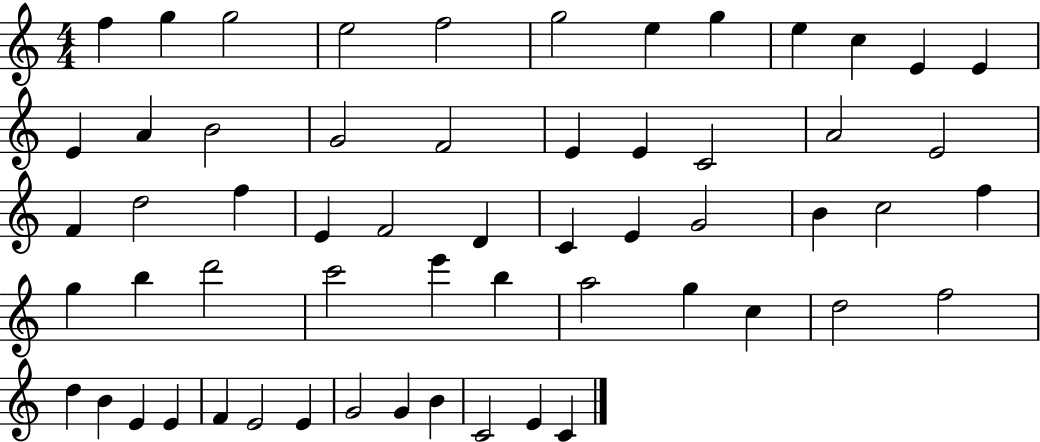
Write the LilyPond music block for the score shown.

{
  \clef treble
  \numericTimeSignature
  \time 4/4
  \key c \major
  f''4 g''4 g''2 | e''2 f''2 | g''2 e''4 g''4 | e''4 c''4 e'4 e'4 | \break e'4 a'4 b'2 | g'2 f'2 | e'4 e'4 c'2 | a'2 e'2 | \break f'4 d''2 f''4 | e'4 f'2 d'4 | c'4 e'4 g'2 | b'4 c''2 f''4 | \break g''4 b''4 d'''2 | c'''2 e'''4 b''4 | a''2 g''4 c''4 | d''2 f''2 | \break d''4 b'4 e'4 e'4 | f'4 e'2 e'4 | g'2 g'4 b'4 | c'2 e'4 c'4 | \break \bar "|."
}